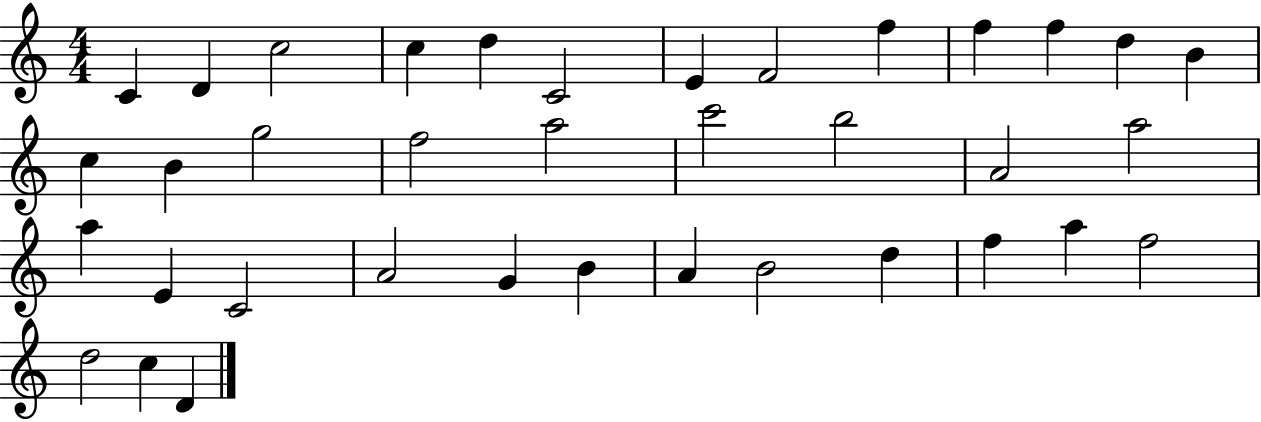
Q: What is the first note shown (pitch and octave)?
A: C4